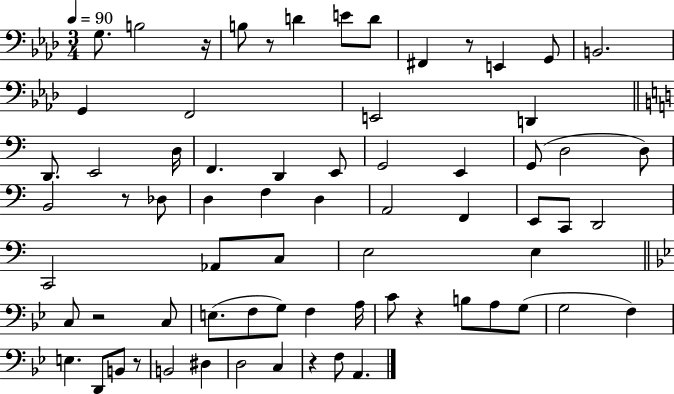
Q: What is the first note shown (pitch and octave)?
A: G3